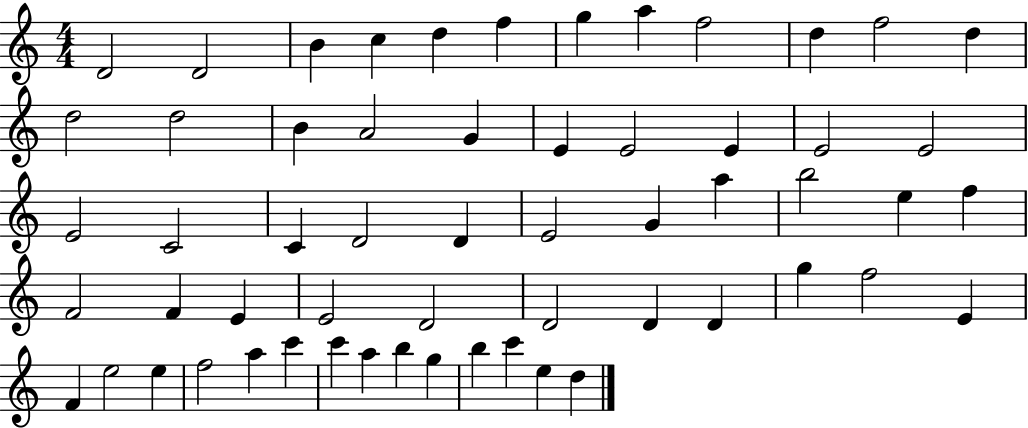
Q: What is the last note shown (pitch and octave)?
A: D5